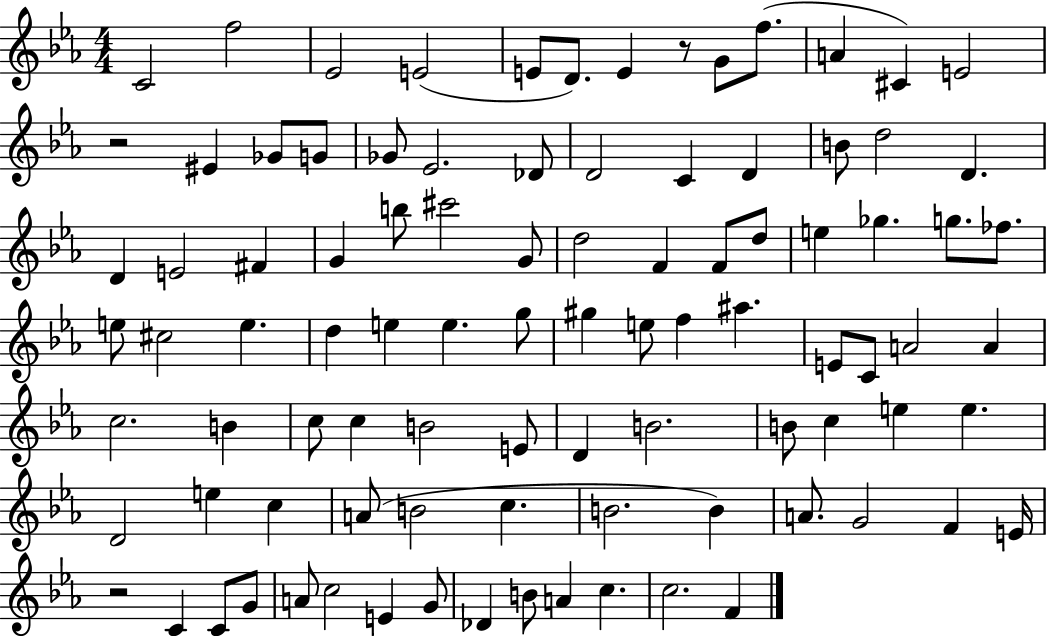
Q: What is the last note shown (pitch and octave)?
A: F4